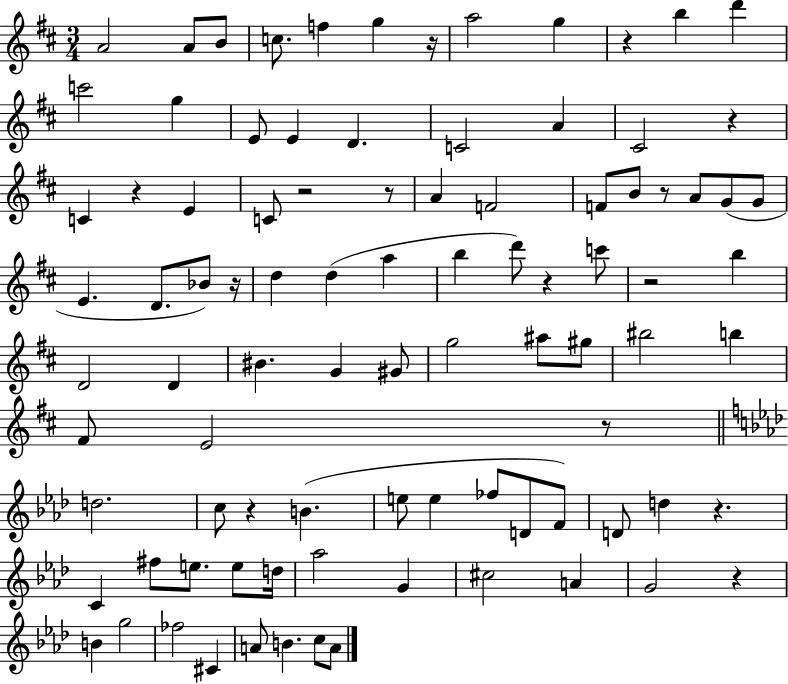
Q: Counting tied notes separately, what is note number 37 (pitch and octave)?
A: C6